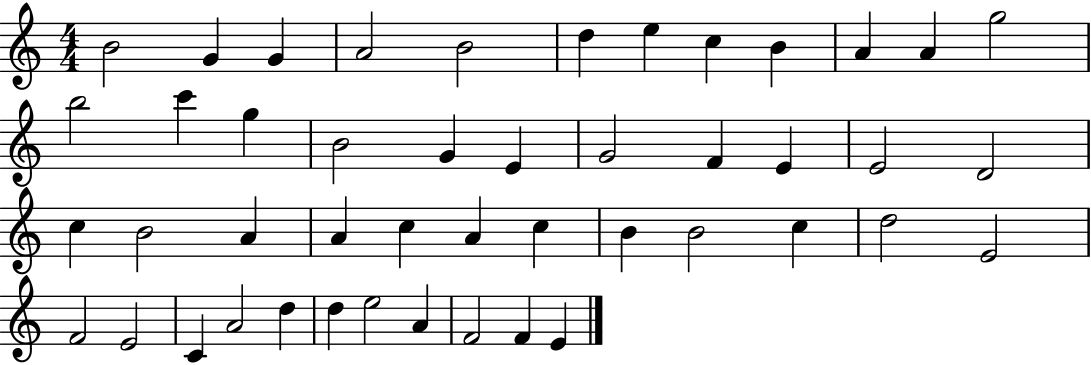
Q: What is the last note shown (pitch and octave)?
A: E4